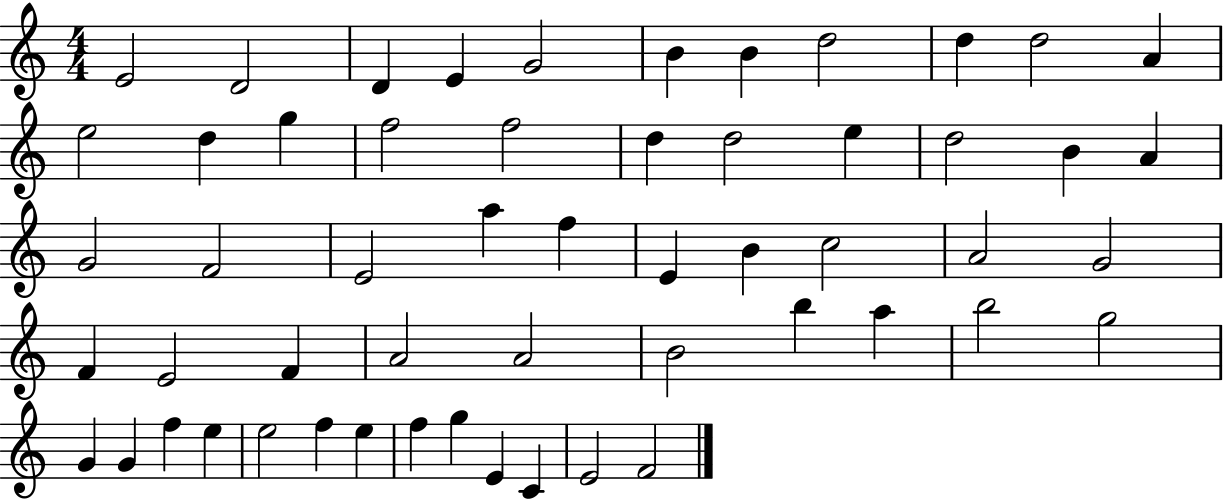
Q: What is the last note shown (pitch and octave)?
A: F4